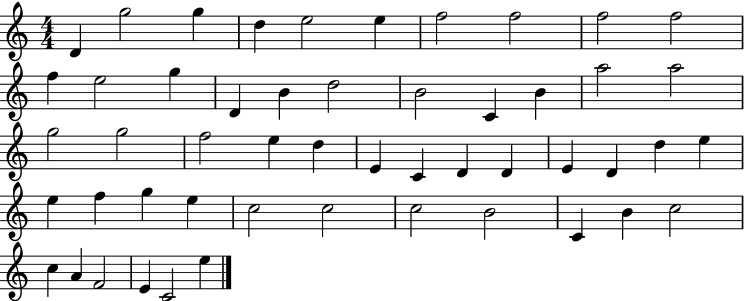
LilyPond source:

{
  \clef treble
  \numericTimeSignature
  \time 4/4
  \key c \major
  d'4 g''2 g''4 | d''4 e''2 e''4 | f''2 f''2 | f''2 f''2 | \break f''4 e''2 g''4 | d'4 b'4 d''2 | b'2 c'4 b'4 | a''2 a''2 | \break g''2 g''2 | f''2 e''4 d''4 | e'4 c'4 d'4 d'4 | e'4 d'4 d''4 e''4 | \break e''4 f''4 g''4 e''4 | c''2 c''2 | c''2 b'2 | c'4 b'4 c''2 | \break c''4 a'4 f'2 | e'4 c'2 e''4 | \bar "|."
}